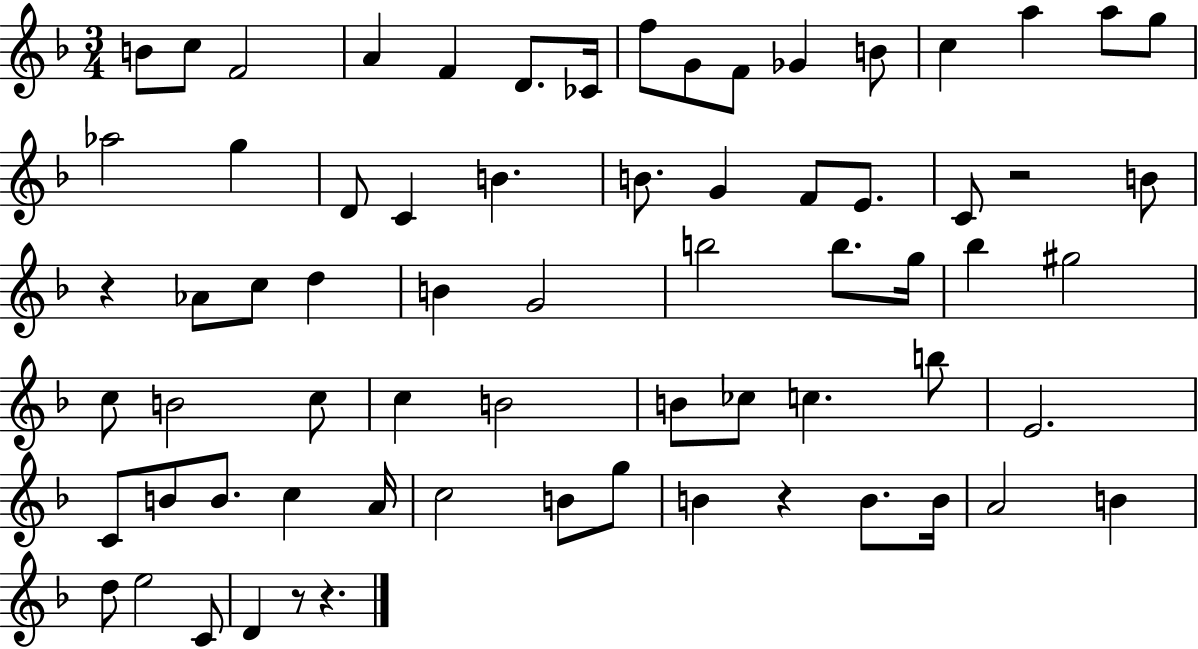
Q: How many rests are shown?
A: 5